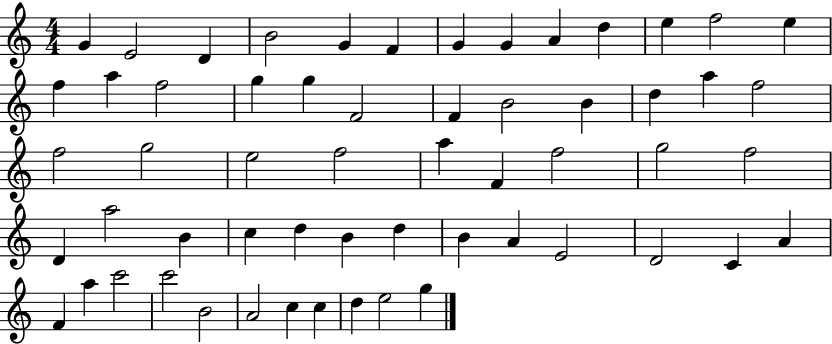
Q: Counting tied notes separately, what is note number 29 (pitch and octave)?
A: F5